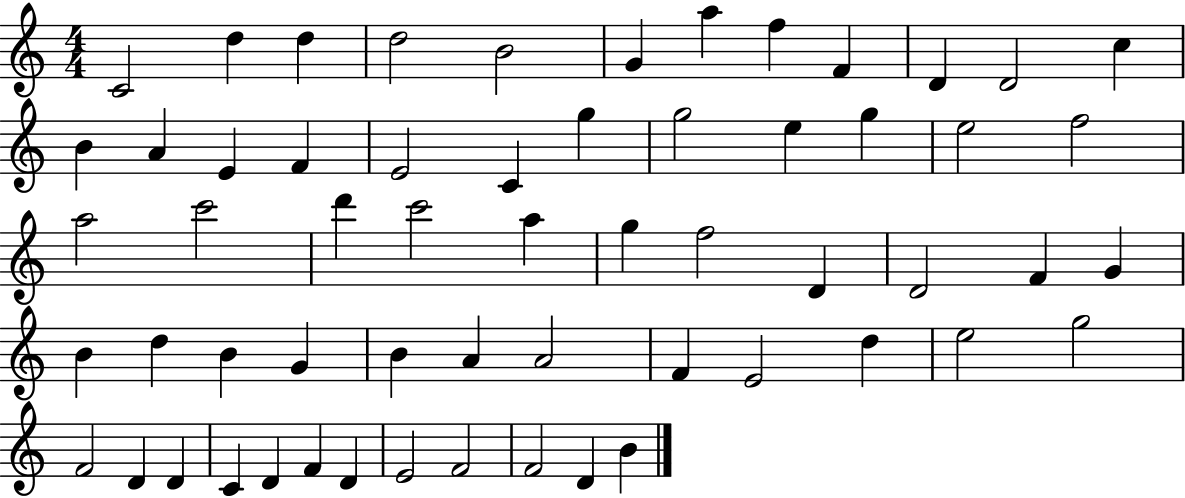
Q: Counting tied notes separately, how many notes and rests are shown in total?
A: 59